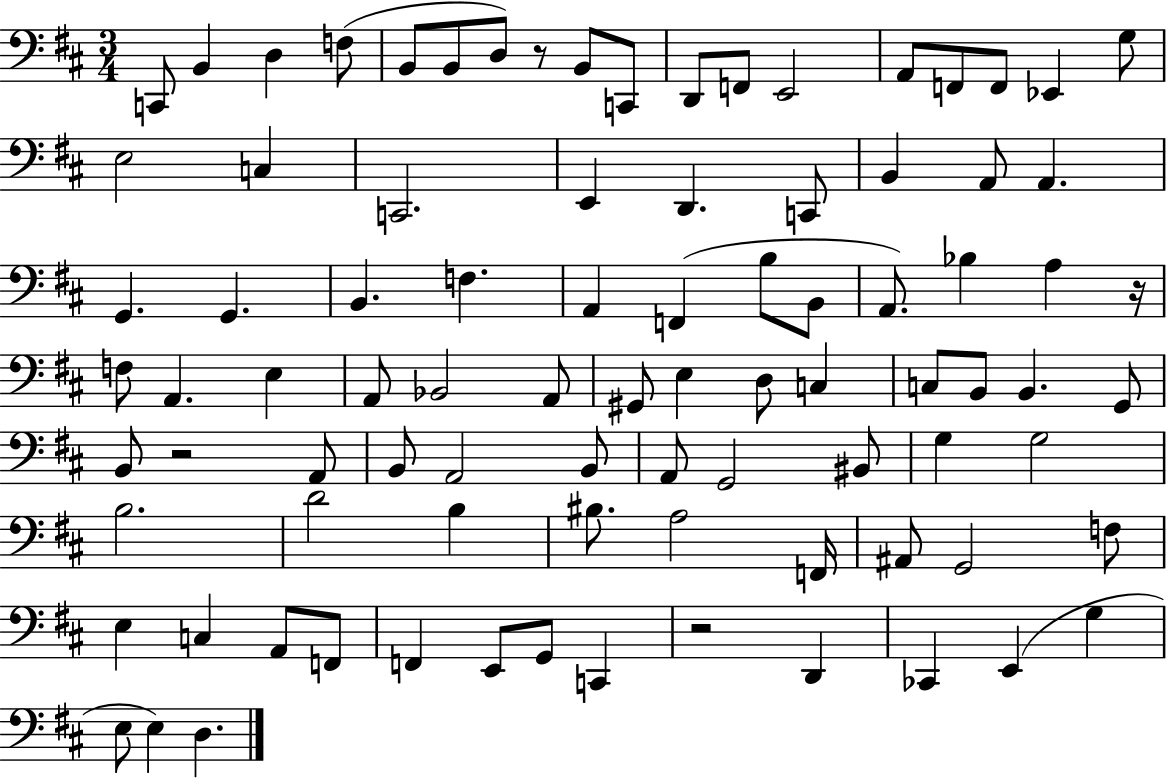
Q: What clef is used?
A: bass